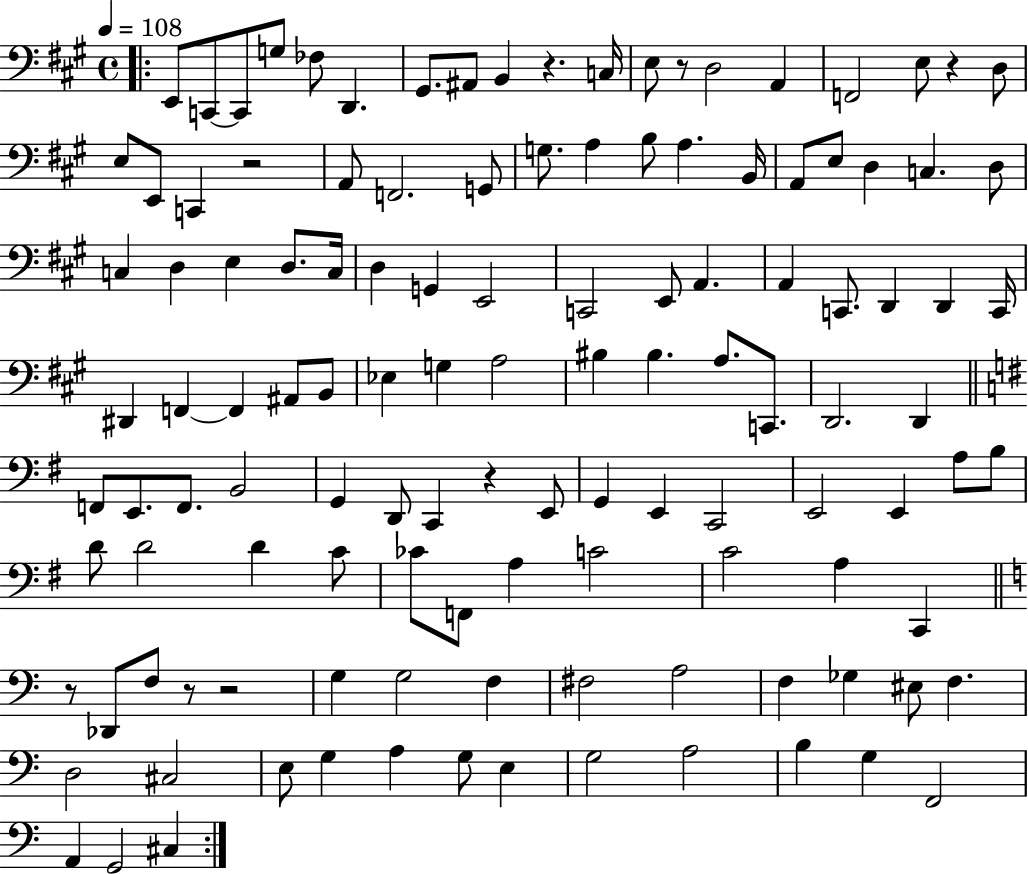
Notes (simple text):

E2/e C2/e C2/e G3/e Fb3/e D2/q. G#2/e. A#2/e B2/q R/q. C3/s E3/e R/e D3/h A2/q F2/h E3/e R/q D3/e E3/e E2/e C2/q R/h A2/e F2/h. G2/e G3/e. A3/q B3/e A3/q. B2/s A2/e E3/e D3/q C3/q. D3/e C3/q D3/q E3/q D3/e. C3/s D3/q G2/q E2/h C2/h E2/e A2/q. A2/q C2/e. D2/q D2/q C2/s D#2/q F2/q F2/q A#2/e B2/e Eb3/q G3/q A3/h B#3/q B#3/q. A3/e. C2/e. D2/h. D2/q F2/e E2/e. F2/e. B2/h G2/q D2/e C2/q R/q E2/e G2/q E2/q C2/h E2/h E2/q A3/e B3/e D4/e D4/h D4/q C4/e Cb4/e F2/e A3/q C4/h C4/h A3/q C2/q R/e Db2/e F3/e R/e R/h G3/q G3/h F3/q F#3/h A3/h F3/q Gb3/q E#3/e F3/q. D3/h C#3/h E3/e G3/q A3/q G3/e E3/q G3/h A3/h B3/q G3/q F2/h A2/q G2/h C#3/q